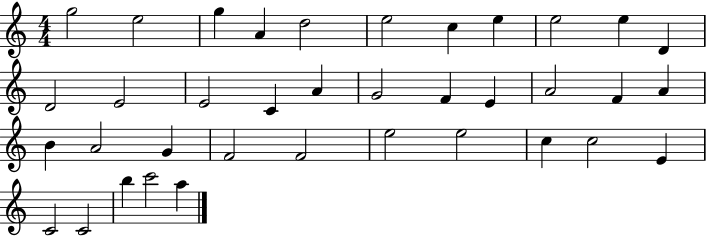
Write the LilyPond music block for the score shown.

{
  \clef treble
  \numericTimeSignature
  \time 4/4
  \key c \major
  g''2 e''2 | g''4 a'4 d''2 | e''2 c''4 e''4 | e''2 e''4 d'4 | \break d'2 e'2 | e'2 c'4 a'4 | g'2 f'4 e'4 | a'2 f'4 a'4 | \break b'4 a'2 g'4 | f'2 f'2 | e''2 e''2 | c''4 c''2 e'4 | \break c'2 c'2 | b''4 c'''2 a''4 | \bar "|."
}